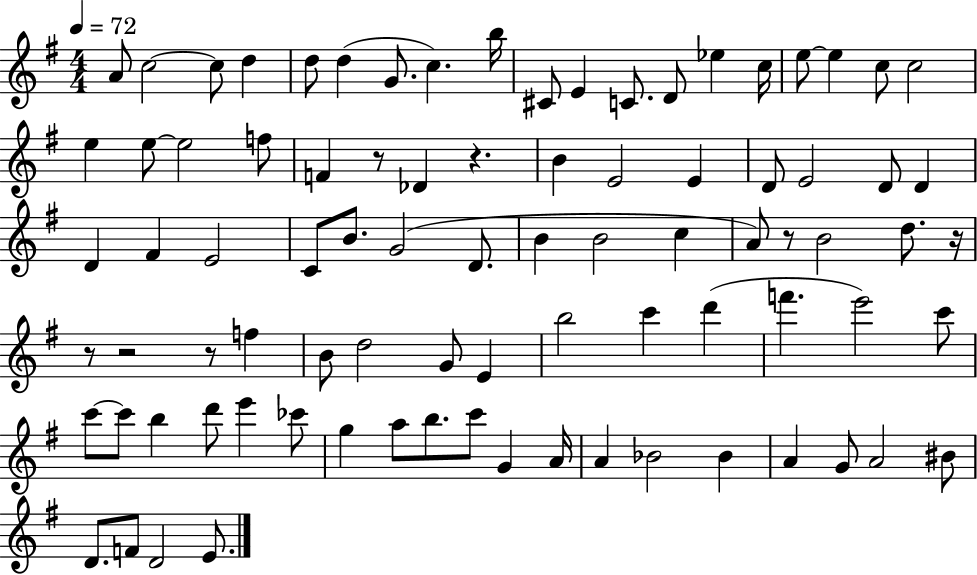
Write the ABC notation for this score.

X:1
T:
M:4/4
L:1/8
Q:1/4=72
K:G
A c4- c d2 | d (d2 G3/2 c3) b/2 | ^C E2 =C3/2 D _e2 =c/2 | e- e2 c c4 |
e2 e- e4 =f | =F2 z _D2 z3 | B2 E4 E2 | D E4 D D2 |
D2 F2 E4 | C B3/2 (G4 D3/2 | B2 B4 c2 | A) z B4 d3/2 z/2 |
z z4 z =f2 | B d4 G E2 | b4 c'2 (d'2 | =f'3 e'4) c' |
c'- c' b2 d' e'2 _c' | g2 a b3/2 c' G2 A/2 | A2 _B4 _B2 | A2 G A4 ^B |
D3/2 =F D4 E3/2 |]